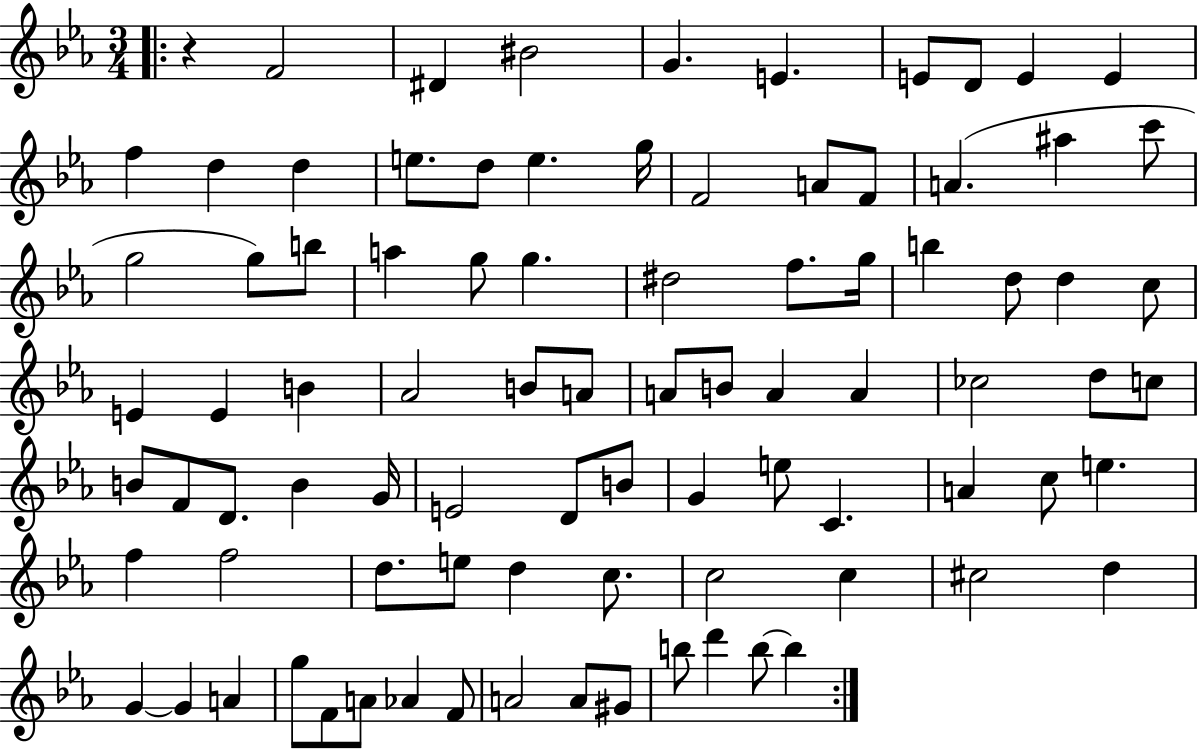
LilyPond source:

{
  \clef treble
  \numericTimeSignature
  \time 3/4
  \key ees \major
  \repeat volta 2 { \bar ".|:" r4 f'2 | dis'4 bis'2 | g'4. e'4. | e'8 d'8 e'4 e'4 | \break f''4 d''4 d''4 | e''8. d''8 e''4. g''16 | f'2 a'8 f'8 | a'4.( ais''4 c'''8 | \break g''2 g''8) b''8 | a''4 g''8 g''4. | dis''2 f''8. g''16 | b''4 d''8 d''4 c''8 | \break e'4 e'4 b'4 | aes'2 b'8 a'8 | a'8 b'8 a'4 a'4 | ces''2 d''8 c''8 | \break b'8 f'8 d'8. b'4 g'16 | e'2 d'8 b'8 | g'4 e''8 c'4. | a'4 c''8 e''4. | \break f''4 f''2 | d''8. e''8 d''4 c''8. | c''2 c''4 | cis''2 d''4 | \break g'4~ g'4 a'4 | g''8 f'8 a'8 aes'4 f'8 | a'2 a'8 gis'8 | b''8 d'''4 b''8~ b''4 | \break }
}